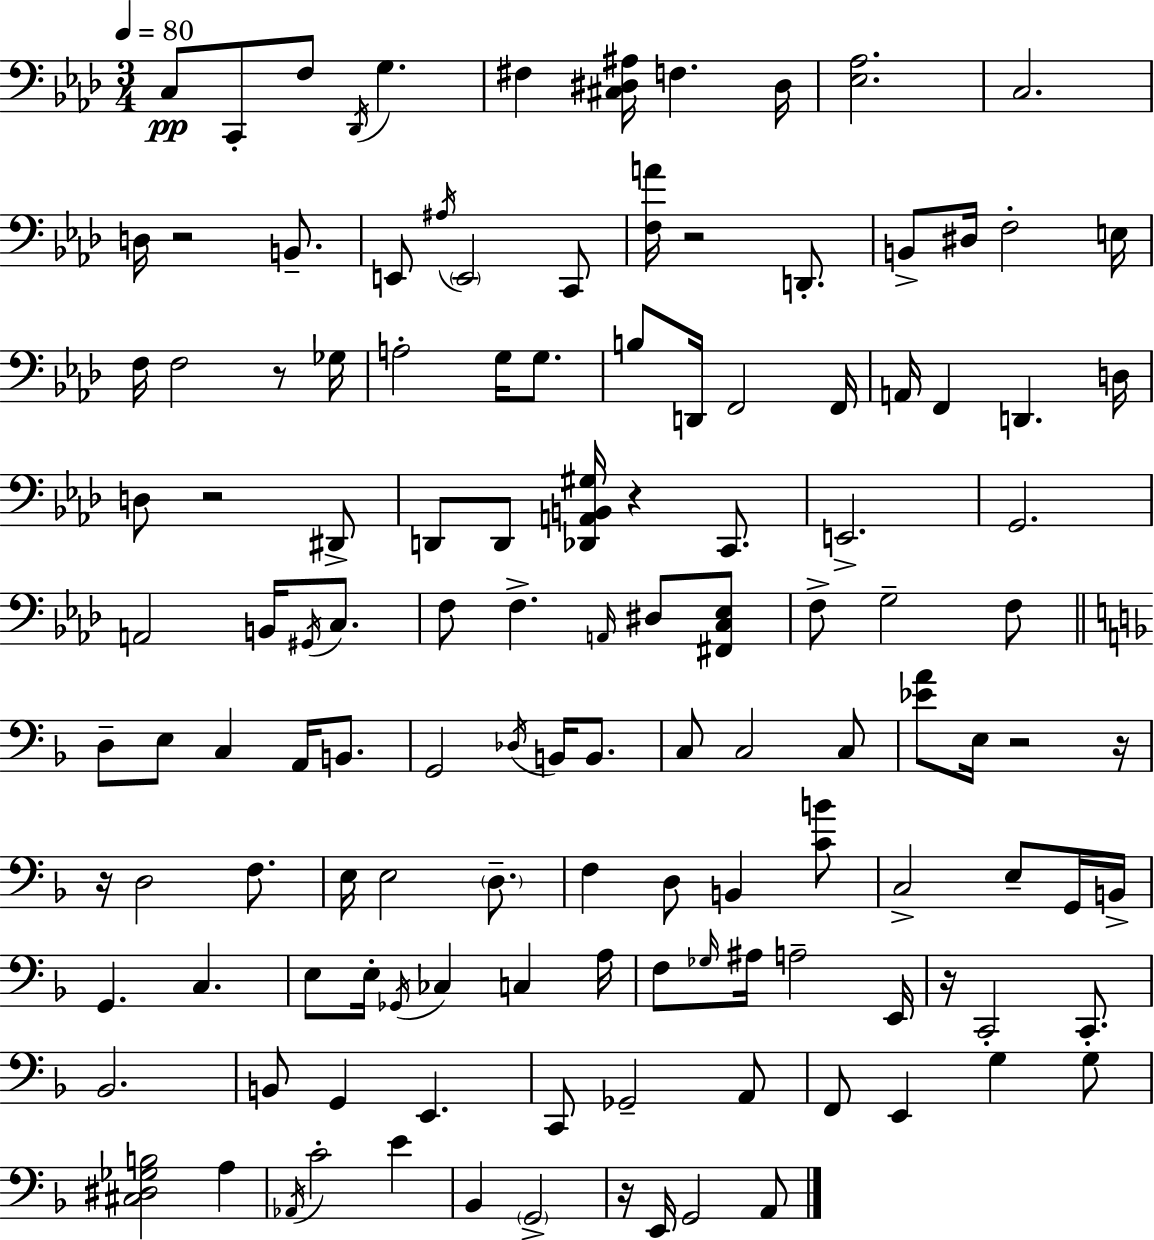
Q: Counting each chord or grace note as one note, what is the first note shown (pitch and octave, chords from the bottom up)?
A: C3